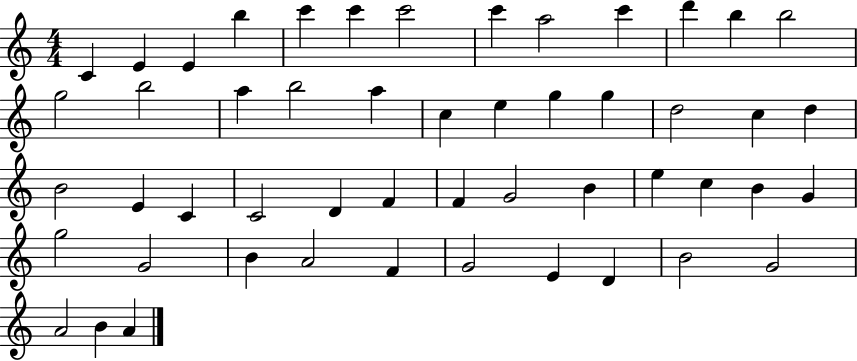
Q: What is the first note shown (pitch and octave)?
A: C4